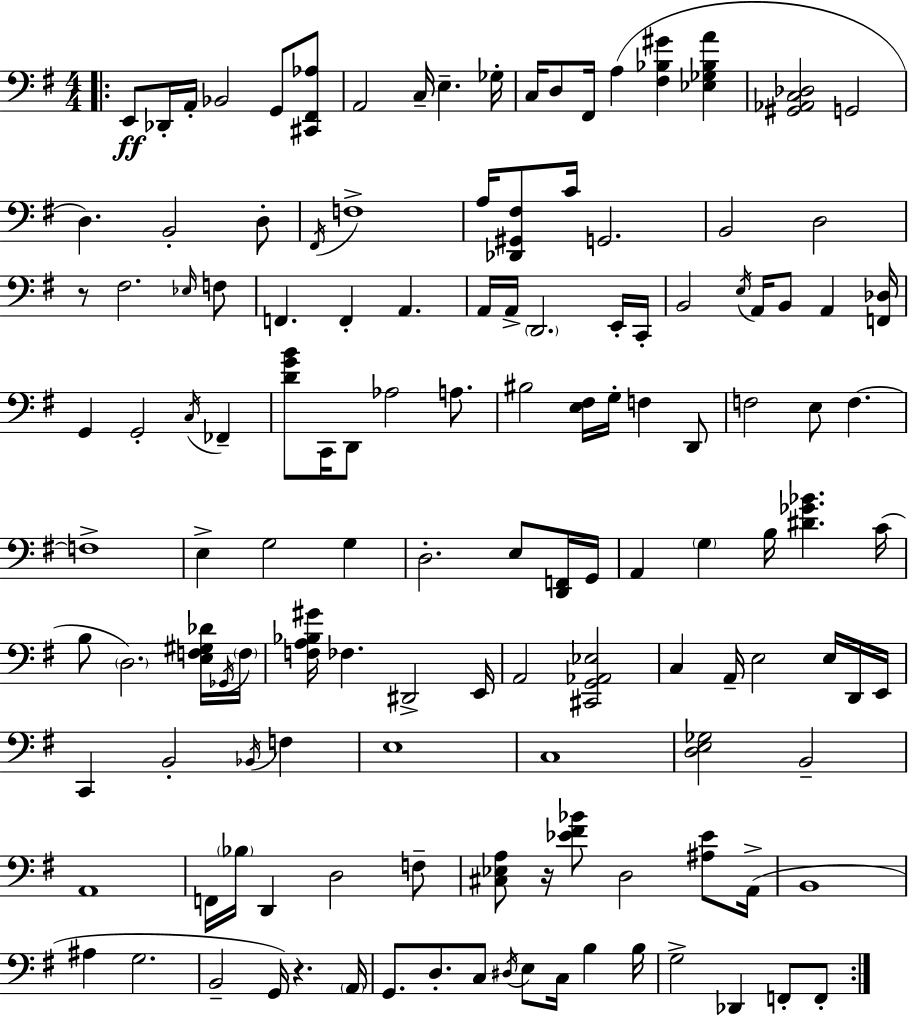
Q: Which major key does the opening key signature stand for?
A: G major